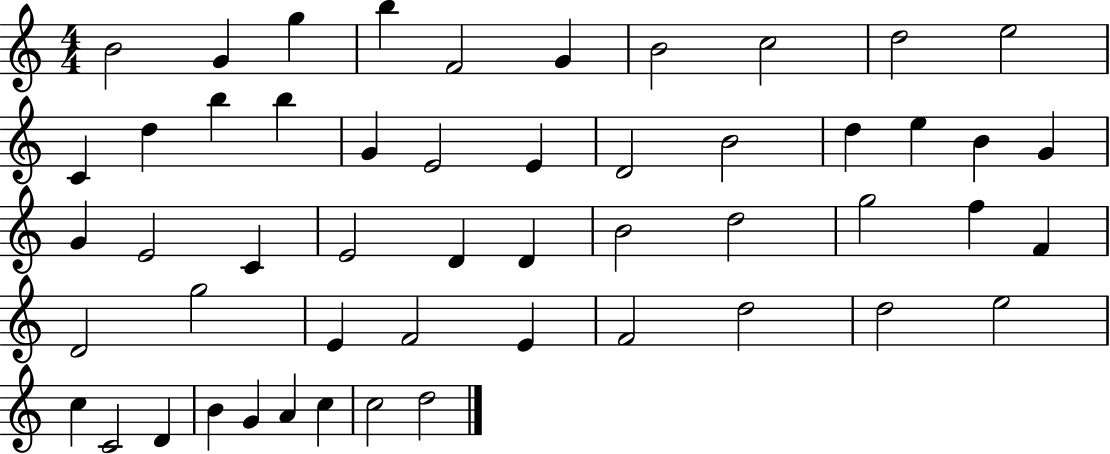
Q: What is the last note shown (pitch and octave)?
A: D5